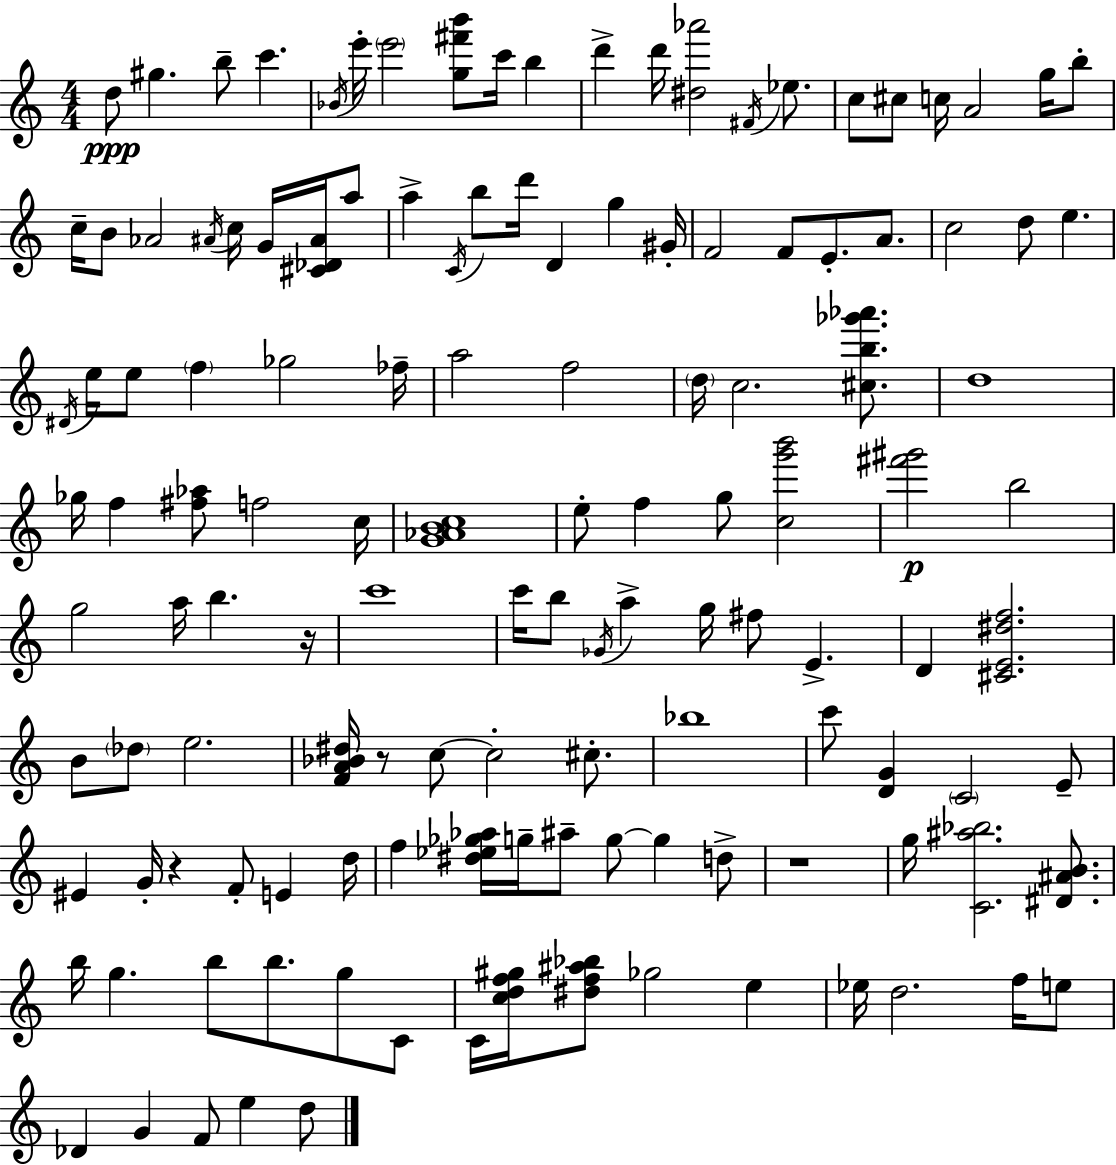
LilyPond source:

{
  \clef treble
  \numericTimeSignature
  \time 4/4
  \key c \major
  d''8\ppp gis''4. b''8-- c'''4. | \acciaccatura { bes'16 } e'''16-. \parenthesize e'''2 <g'' fis''' b'''>8 c'''16 b''4 | d'''4-> d'''16 <dis'' aes'''>2 \acciaccatura { fis'16 } ees''8. | c''8 cis''8 c''16 a'2 g''16 b''8-. | \break c''16-- b'8 aes'2 \acciaccatura { ais'16 } c''16 g'16 <cis' des' ais'>16 a''8 | a''4-> \acciaccatura { c'16 } b''8 d'''16 d'4 g''4 gis'16-. | f'2 f'8 e'8.-. a'8. | c''2 d''8 e''4. | \break \acciaccatura { dis'16 } e''16 e''8 \parenthesize f''4 ges''2 fes''16-- | a''2 f''2 | \parenthesize d''16 c''2. <cis'' b'' ges''' aes'''>8. | d''1 | \break ges''16 f''4 <fis'' aes''>8 f''2 c''16 | <g' aes' b' c''>1 | e''8-. f''4 g''8 <c'' g''' b'''>2 | <fis''' gis'''>2\p b''2 | \break g''2 a''16 b''4. r16 | c'''1 | c'''16 b''8 \acciaccatura { ges'16 } a''4-> g''16 fis''8 e'4.-> | d'4 <cis' e' dis'' f''>2. | \break b'8 \parenthesize des''8 e''2. | <f' a' bes' dis''>16 r8 c''8~ c''2-. cis''8.-. | bes''1 | c'''8 <d' g'>4 \parenthesize c'2 e'8-- | \break eis'4 g'16-. r4 f'8-. e'4 d''16 | f''4 <dis'' ees'' ges'' aes''>16 g''16-- ais''8-- g''8~ g''4 d''8-> | r1 | g''16 <c' ais'' bes''>2. <dis' ais' b'>8. | \break b''16 g''4. b''8 b''8. g''8 c'8 | c'16 <c'' d'' f'' gis''>16 <dis'' f'' ais'' bes''>8 ges''2 e''4 | ees''16 d''2. f''16 e''8 | des'4 g'4 f'8 e''4 d''8 | \break \bar "|."
}